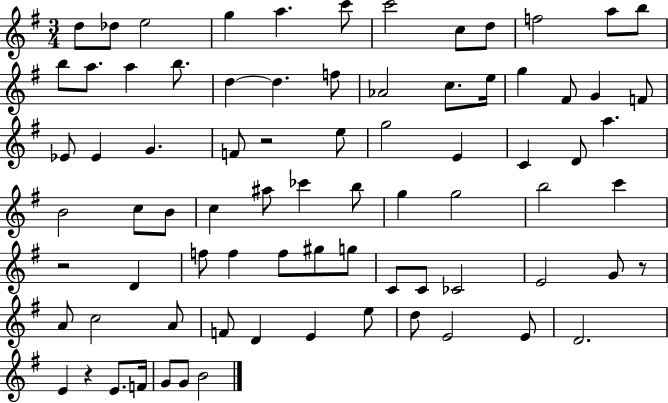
D5/e Db5/e E5/h G5/q A5/q. C6/e C6/h C5/e D5/e F5/h A5/e B5/e B5/e A5/e. A5/q B5/e. D5/q D5/q. F5/e Ab4/h C5/e. E5/s G5/q F#4/e G4/q F4/e Eb4/e Eb4/q G4/q. F4/e R/h E5/e G5/h E4/q C4/q D4/e A5/q. B4/h C5/e B4/e C5/q A#5/e Cb6/q B5/e G5/q G5/h B5/h C6/q R/h D4/q F5/e F5/q F5/e G#5/e G5/e C4/e C4/e Cb4/h E4/h G4/e R/e A4/e C5/h A4/e F4/e D4/q E4/q E5/e D5/e E4/h E4/e D4/h. E4/q R/q E4/e. F4/s G4/e G4/e B4/h